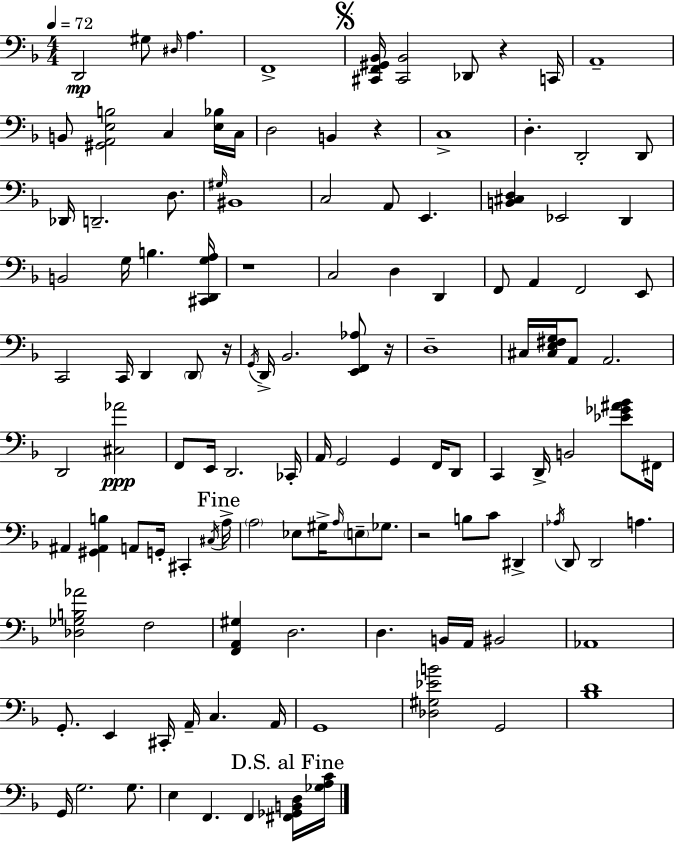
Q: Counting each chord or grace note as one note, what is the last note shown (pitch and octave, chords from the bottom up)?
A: [Gb3,A3,C4]